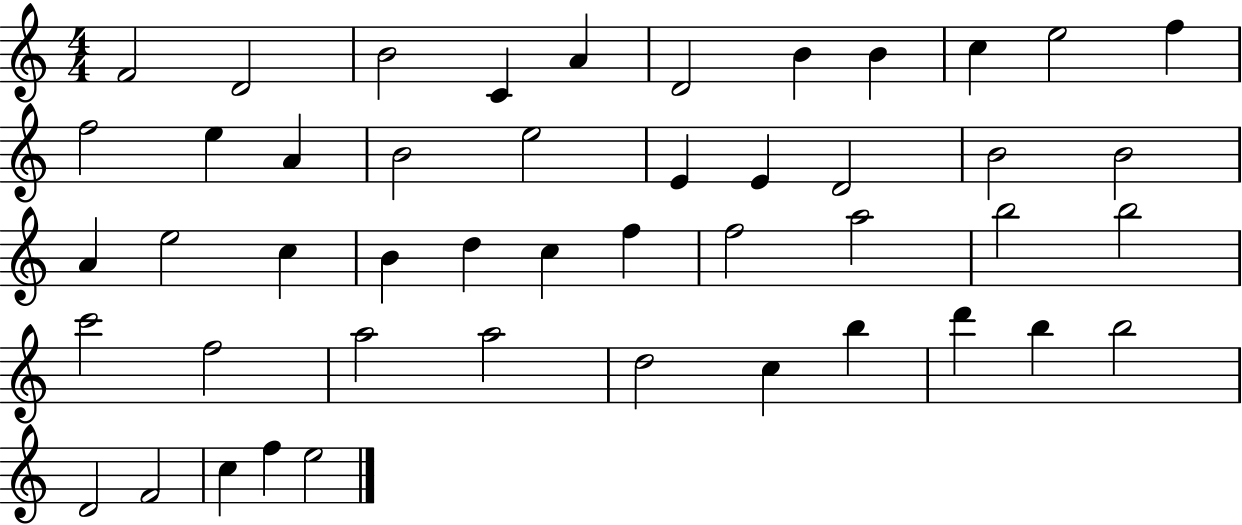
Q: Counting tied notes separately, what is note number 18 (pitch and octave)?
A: E4